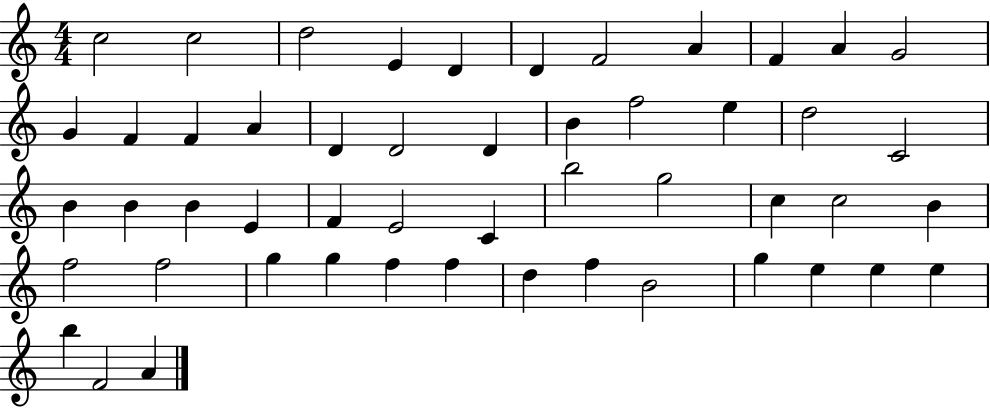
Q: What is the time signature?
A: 4/4